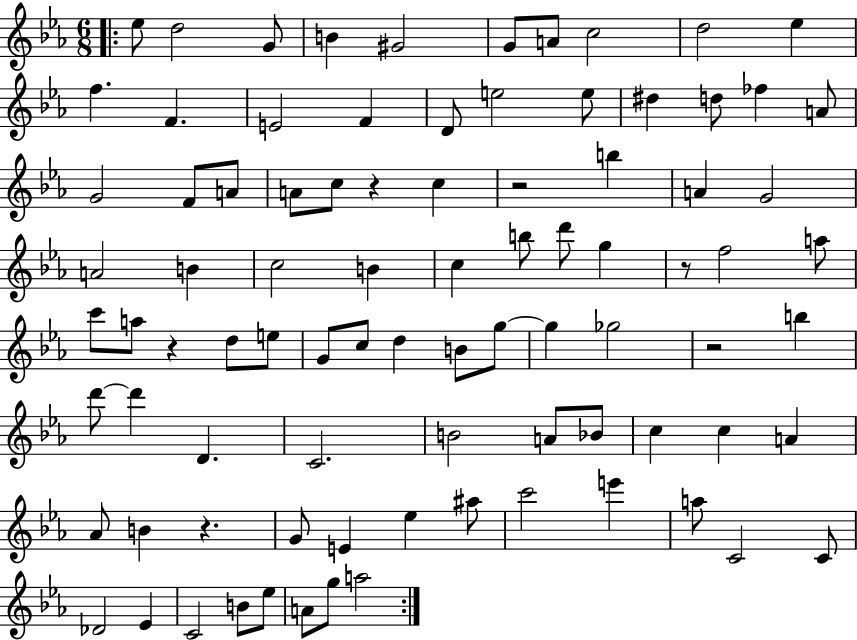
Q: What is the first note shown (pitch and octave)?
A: Eb5